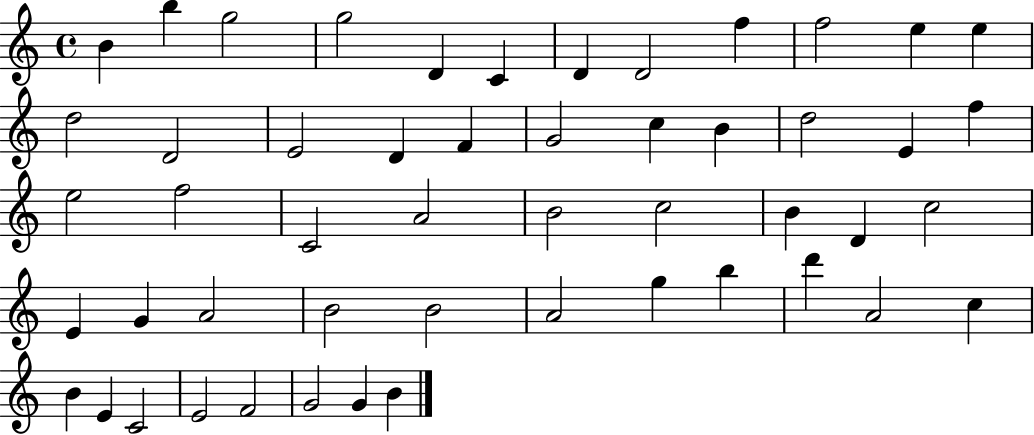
{
  \clef treble
  \time 4/4
  \defaultTimeSignature
  \key c \major
  b'4 b''4 g''2 | g''2 d'4 c'4 | d'4 d'2 f''4 | f''2 e''4 e''4 | \break d''2 d'2 | e'2 d'4 f'4 | g'2 c''4 b'4 | d''2 e'4 f''4 | \break e''2 f''2 | c'2 a'2 | b'2 c''2 | b'4 d'4 c''2 | \break e'4 g'4 a'2 | b'2 b'2 | a'2 g''4 b''4 | d'''4 a'2 c''4 | \break b'4 e'4 c'2 | e'2 f'2 | g'2 g'4 b'4 | \bar "|."
}